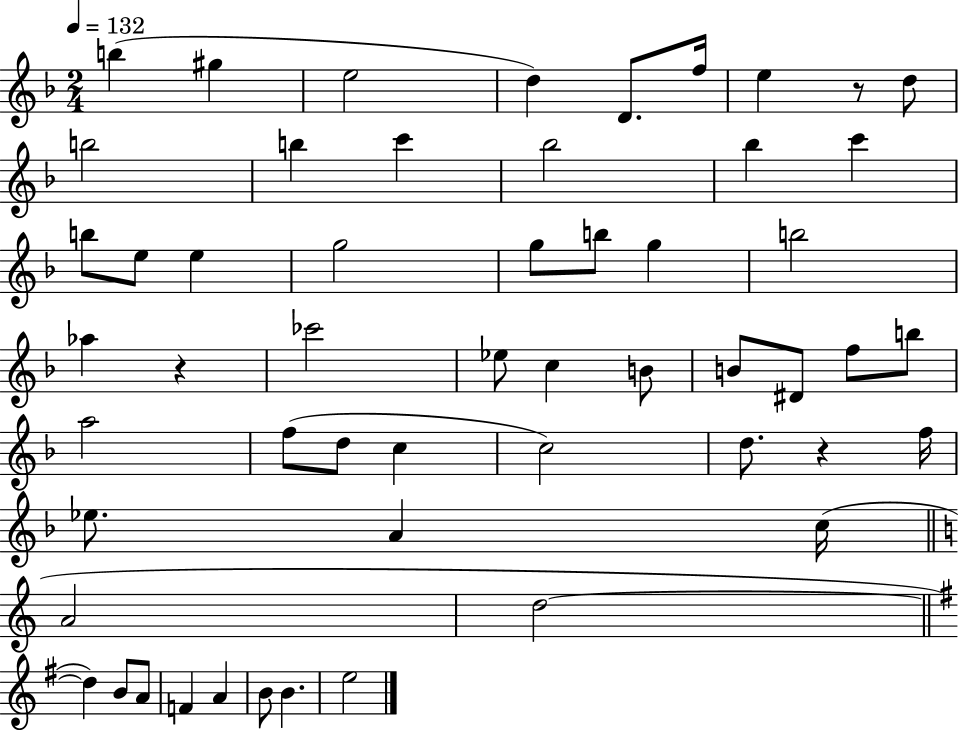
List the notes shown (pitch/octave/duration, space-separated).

B5/q G#5/q E5/h D5/q D4/e. F5/s E5/q R/e D5/e B5/h B5/q C6/q Bb5/h Bb5/q C6/q B5/e E5/e E5/q G5/h G5/e B5/e G5/q B5/h Ab5/q R/q Cb6/h Eb5/e C5/q B4/e B4/e D#4/e F5/e B5/e A5/h F5/e D5/e C5/q C5/h D5/e. R/q F5/s Eb5/e. A4/q C5/s A4/h D5/h D5/q B4/e A4/e F4/q A4/q B4/e B4/q. E5/h